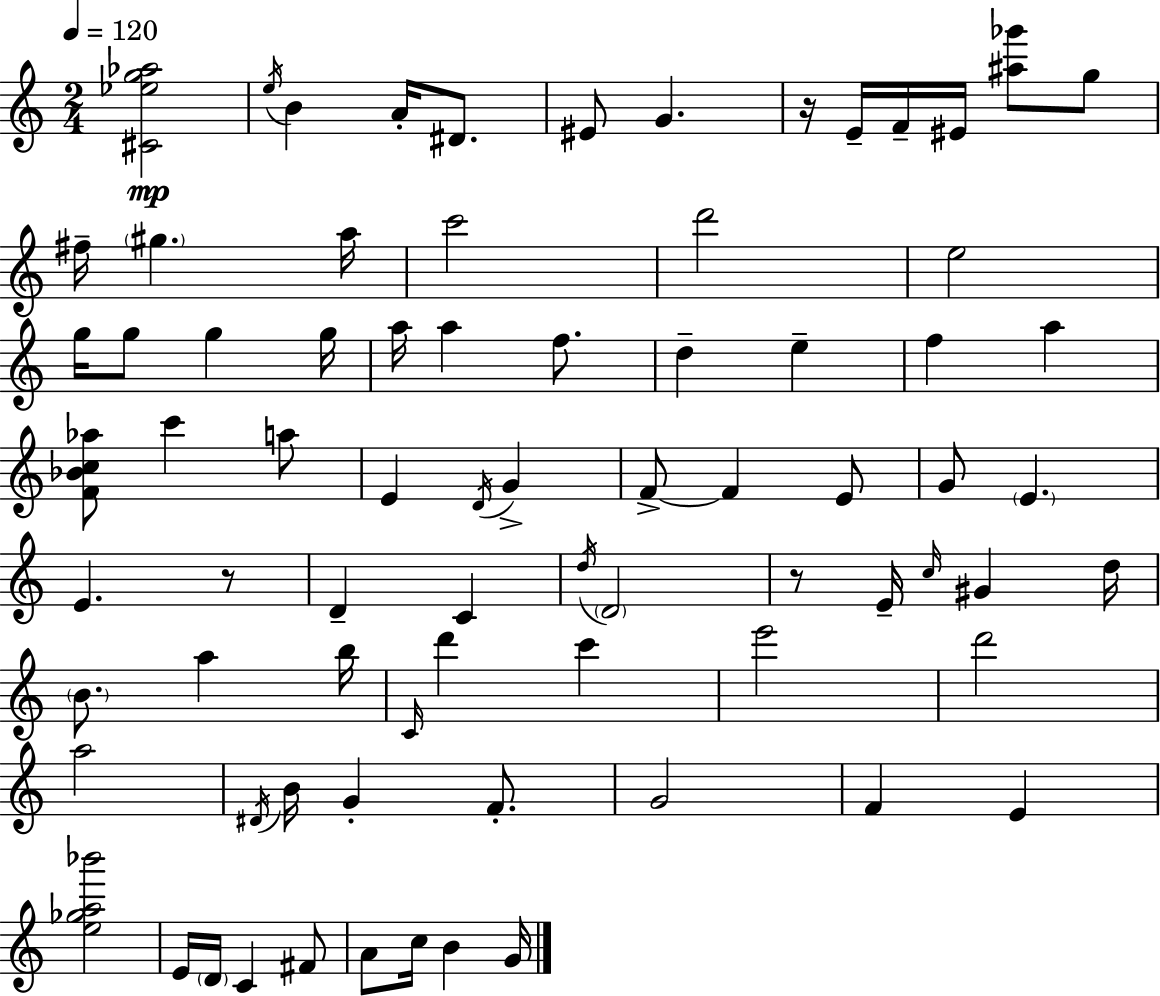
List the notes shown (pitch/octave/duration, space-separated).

[C#4,Eb5,G5,Ab5]/h {E5/s} B4/q A4/s D#4/e. E#4/e G4/q. R/s E4/s F4/s E#4/s [A#5,Gb6]/e G5/e F#5/s G#5/q. A5/s C6/h D6/h E5/h G5/s G5/e G5/q G5/s A5/s A5/q F5/e. D5/q E5/q F5/q A5/q [F4,Bb4,C5,Ab5]/e C6/q A5/e E4/q {D4/s} G4/q F4/e F4/q E4/e G4/e E4/q. E4/q. R/e D4/q C4/q {D5/s} D4/h R/e E4/s {C5/s} G#4/q D5/s B4/e. A5/q B5/s {C4/s} D6/q C6/q E6/h D6/h A5/h {D#4/s} B4/s G4/q F4/e. G4/h F4/q E4/q [E5,Gb5,A5,Bb6]/h E4/s D4/s C4/q F#4/e A4/e C5/s B4/q G4/s